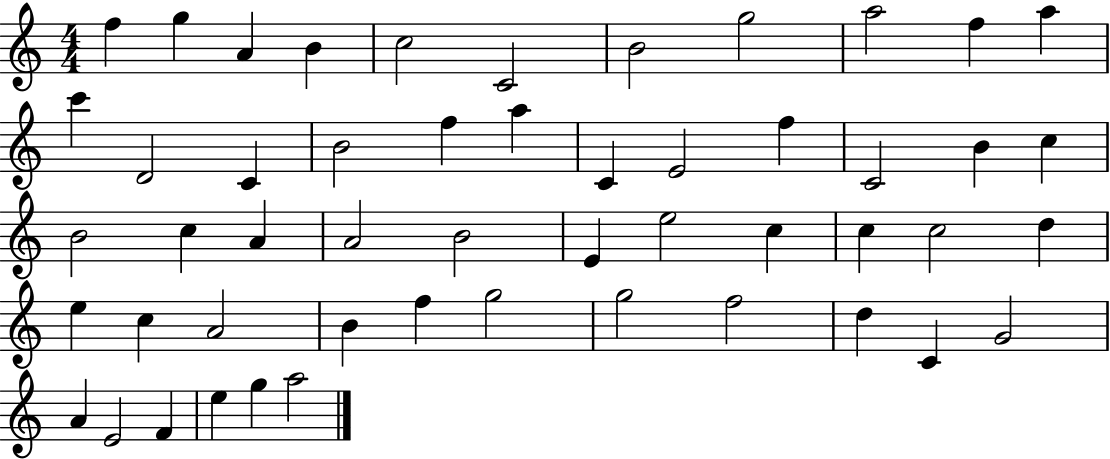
F5/q G5/q A4/q B4/q C5/h C4/h B4/h G5/h A5/h F5/q A5/q C6/q D4/h C4/q B4/h F5/q A5/q C4/q E4/h F5/q C4/h B4/q C5/q B4/h C5/q A4/q A4/h B4/h E4/q E5/h C5/q C5/q C5/h D5/q E5/q C5/q A4/h B4/q F5/q G5/h G5/h F5/h D5/q C4/q G4/h A4/q E4/h F4/q E5/q G5/q A5/h